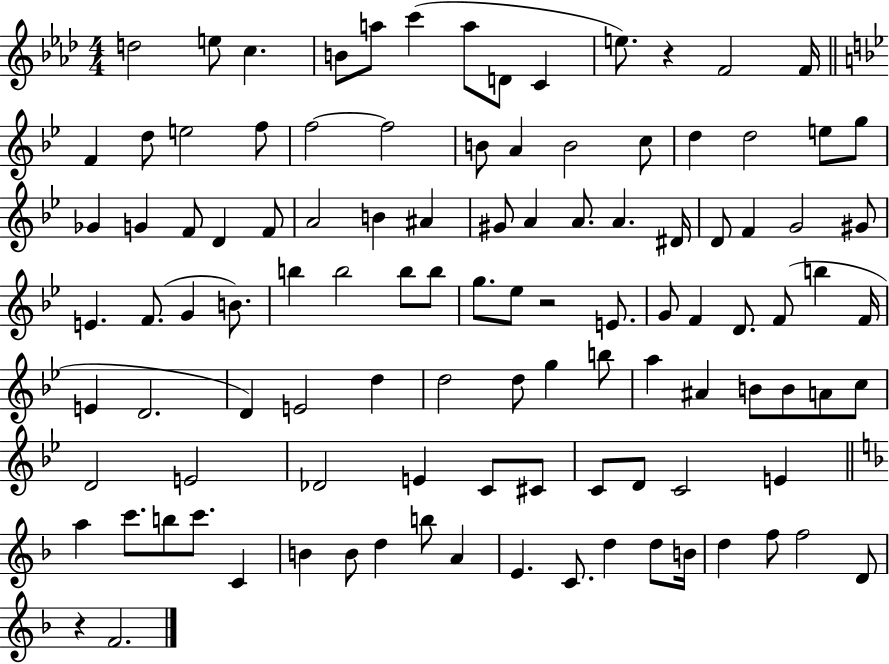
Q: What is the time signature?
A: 4/4